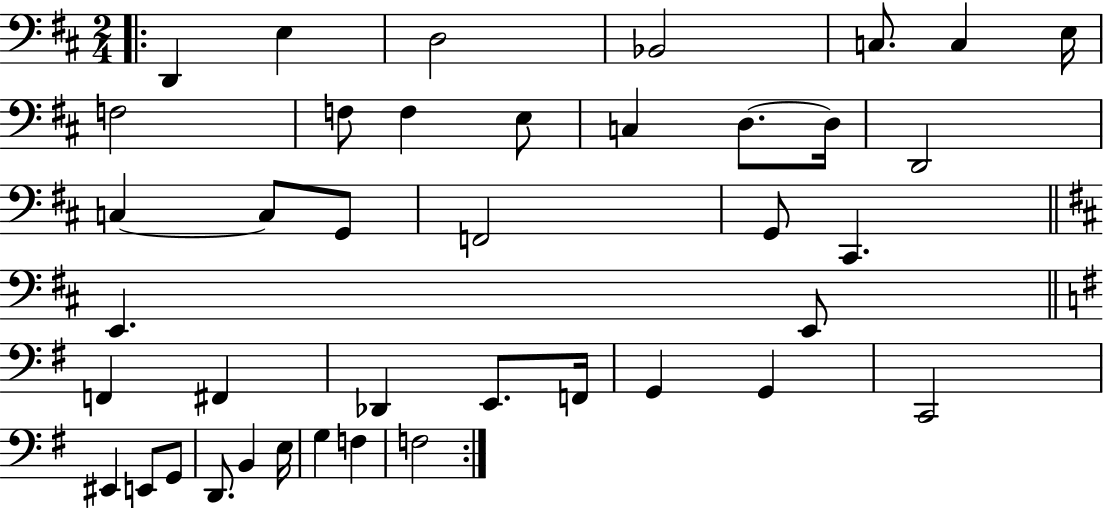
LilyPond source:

{
  \clef bass
  \numericTimeSignature
  \time 2/4
  \key d \major
  \repeat volta 2 { \bar ".|:" d,4 e4 | d2 | bes,2 | c8. c4 e16 | \break f2 | f8 f4 e8 | c4 d8.~ d16 | d,2 | \break c4~ c8 g,8 | f,2 | g,8 cis,4. | \bar "||" \break \key b \minor e,4. e,8 | \bar "||" \break \key e \minor f,4 fis,4 | des,4 e,8. f,16 | g,4 g,4 | c,2 | \break eis,4 e,8 g,8 | d,8. b,4 e16 | g4 f4 | f2 | \break }
}